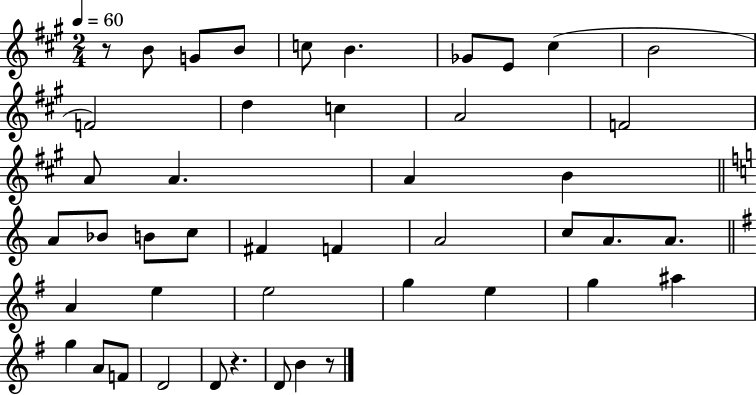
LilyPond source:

{
  \clef treble
  \numericTimeSignature
  \time 2/4
  \key a \major
  \tempo 4 = 60
  r8 b'8 g'8 b'8 | c''8 b'4. | ges'8 e'8 cis''4( | b'2 | \break f'2) | d''4 c''4 | a'2 | f'2 | \break a'8 a'4. | a'4 b'4 | \bar "||" \break \key c \major a'8 bes'8 b'8 c''8 | fis'4 f'4 | a'2 | c''8 a'8. a'8. | \break \bar "||" \break \key g \major a'4 e''4 | e''2 | g''4 e''4 | g''4 ais''4 | \break g''4 a'8 f'8 | d'2 | d'8 r4. | d'8 b'4 r8 | \break \bar "|."
}